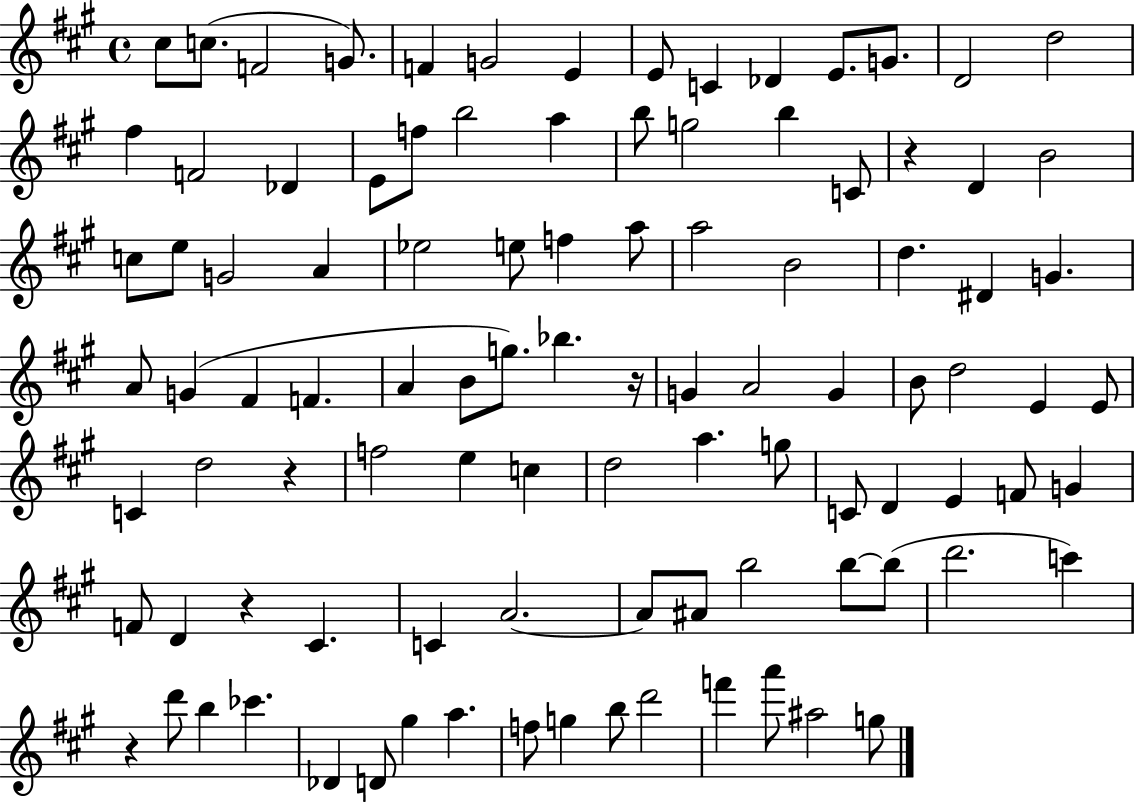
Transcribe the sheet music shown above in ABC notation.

X:1
T:
M:C
L:1/8
K:A
c (=c3/2 =F4 =G3/2) | =F2 =G4 E2 | E =C2 _D2 E3/2 =G3/2 | D4 d4 |
f2 =F4 _D2 | E =f b4 a2 | b =g4 b2 =C | z2 D2 B4 |
=c e =G4 A2 | _e4 =e =f2 a | a4 B4 | d3 ^D2 =G3 |
A (=G2 F2 =F3 | A2 B =g3/2) _b3 z/2 | =G2 A4 =G2 | B d4 E2 E |
=C2 d4 z2 | =f4 e2 =c2 | d4 a3 =g | =C D2 E2 =F =G2 |
=F D2 z2 C3 | =C2 A6- | A ^A b4 b- (b | d'6 =c'2) |
z2 d' b2 _c'3 | _D2 =D g2 a3 | =f =g2 b d'4 | =f'2 a' ^a4 =g |]